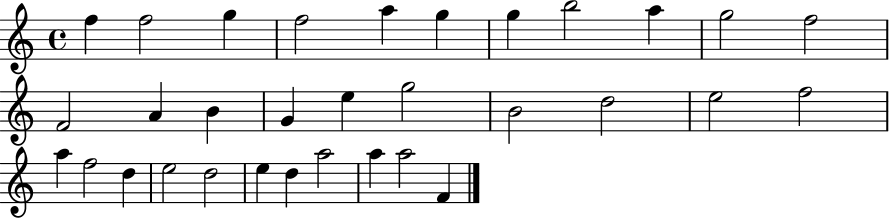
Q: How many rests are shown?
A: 0